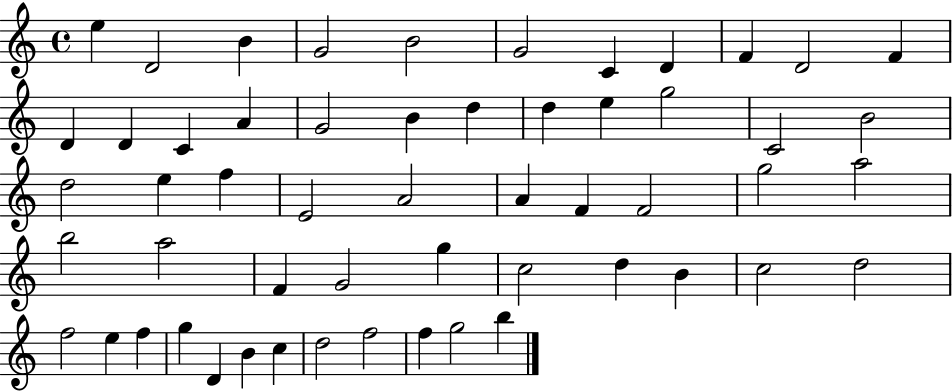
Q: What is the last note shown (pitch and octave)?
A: B5